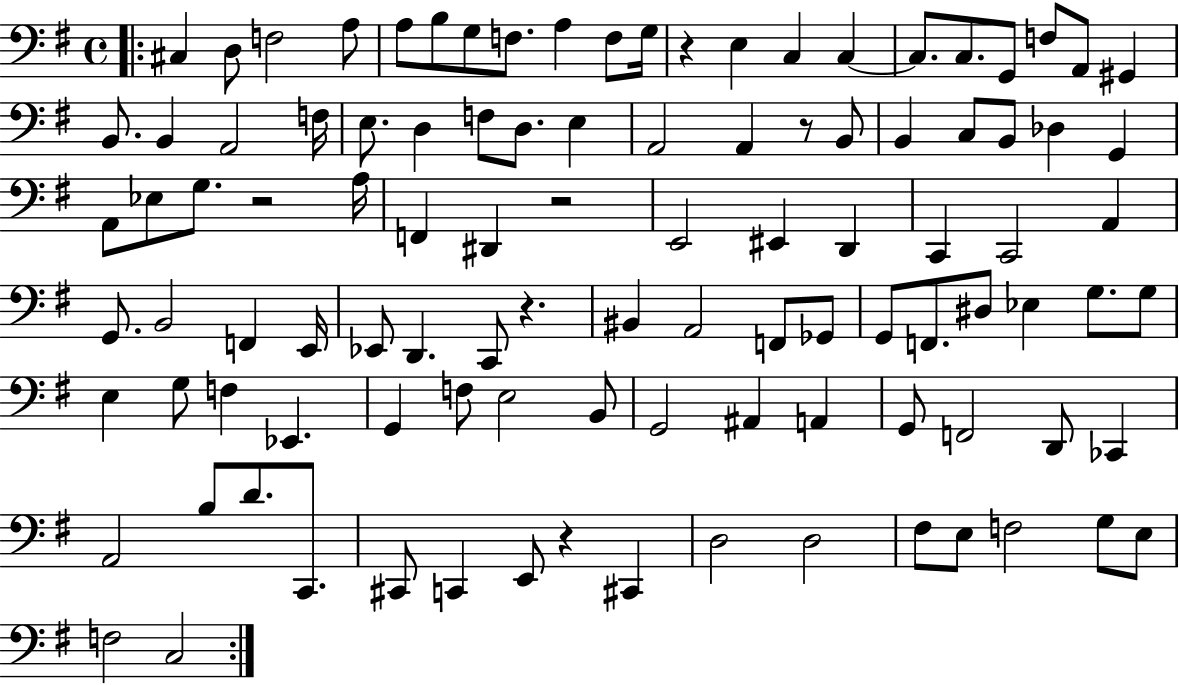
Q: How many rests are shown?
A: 6